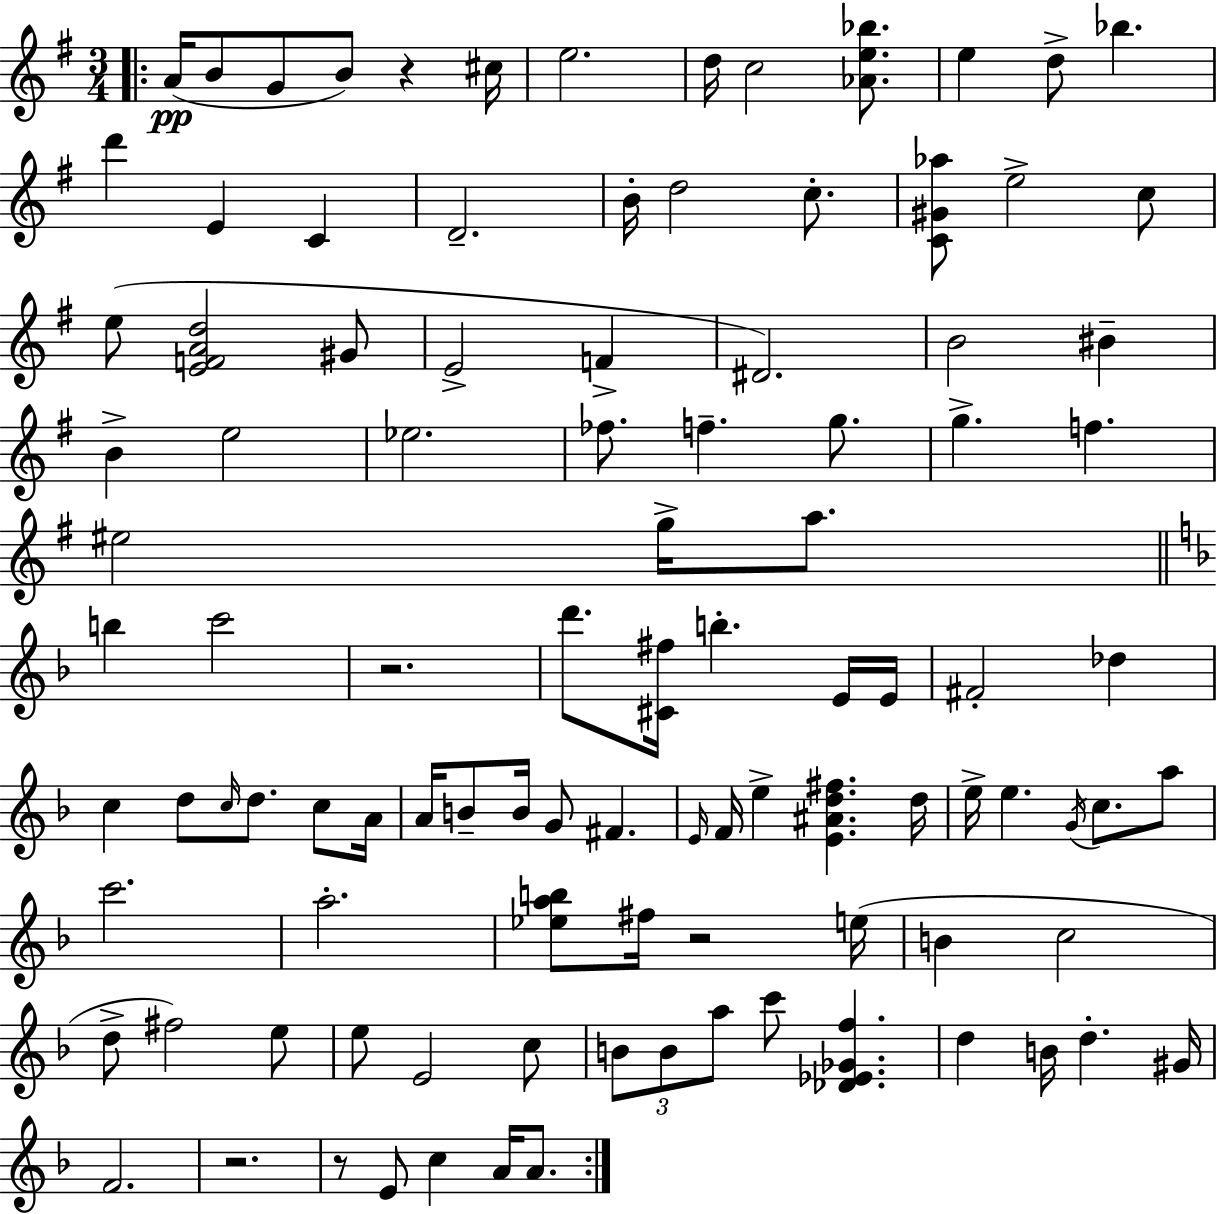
X:1
T:
M:3/4
L:1/8
K:Em
|: (!pp!A/2 B G B) z2 ^c/2 | e6 | d/2 c4 [_Ae_b]3/2 | e2 !accent!d _b3 |
d'2 E2 C2 | !tenuto!D6 | .B/2 d4 .c3/2 | [C^G_a] !accent!e4 c |
(e [E=FAd]4 ^G | !accent!E4 !accent!=F2 | ^D6) | B4 !tenuto!^B2 |
!accent!B2 e4 | _e6 | _f3/2 !tenuto!=f3 g3/2 | !accent!g3 =f3 |
^e4 !accent!g/2 a3/2 ||
K:F
=b2 c'4 | z6 | d'3/2 [^C^f]/2 .=b3 E/2 E/2 | .^F4 _d2 |
c2 d {c/2} d3/2 c A/2 | A/2 !tenuto!=B =B/2 G ^F3 | {E/2} F/2 !accent!e2 [E^Ad^f]3 d/2 | !accent!e/2 e3 {/G/2} c3/2 a |
c'6 | .a6 | [_ea=b] ^f/2 z4 (=e/2 | =B2 c4 |
!accent!d ^f4) e | e E4 c | (3=B =B a c' [_D_E_Gf]3 | d2 =B/2 .d3 ^G/2 |
F6 | z6 | z E c2 A/2 A3/2 :|